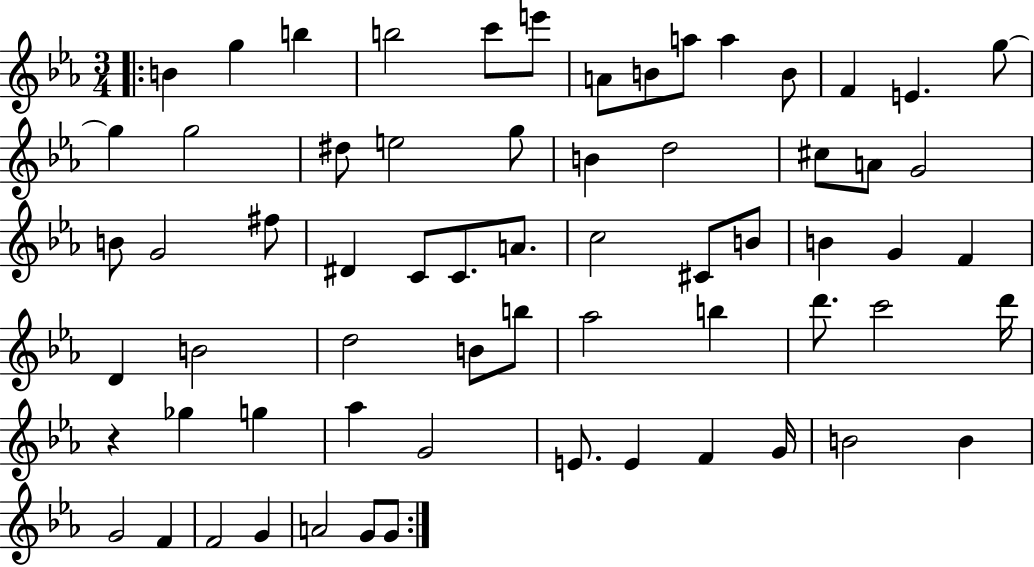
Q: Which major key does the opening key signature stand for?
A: Eb major